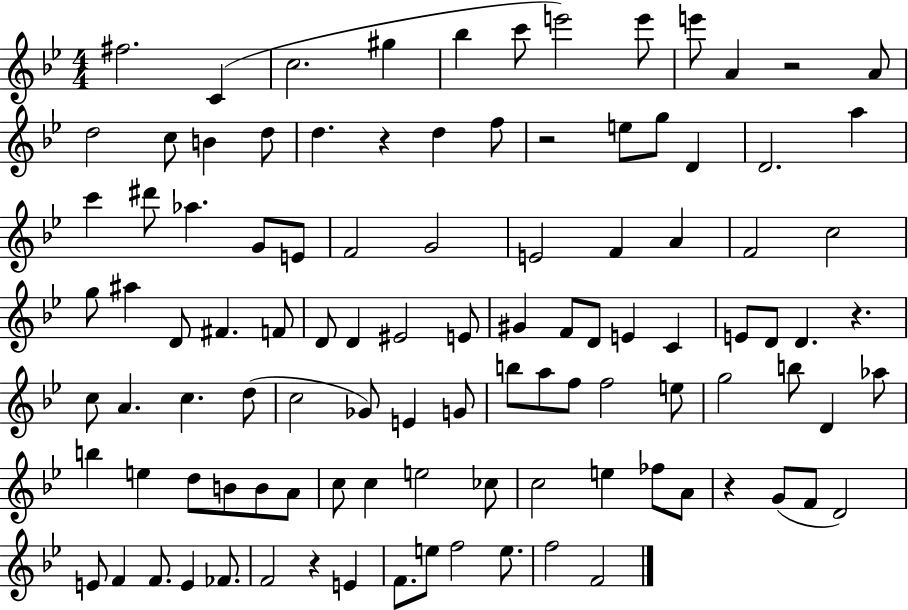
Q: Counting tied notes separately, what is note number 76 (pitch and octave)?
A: C5